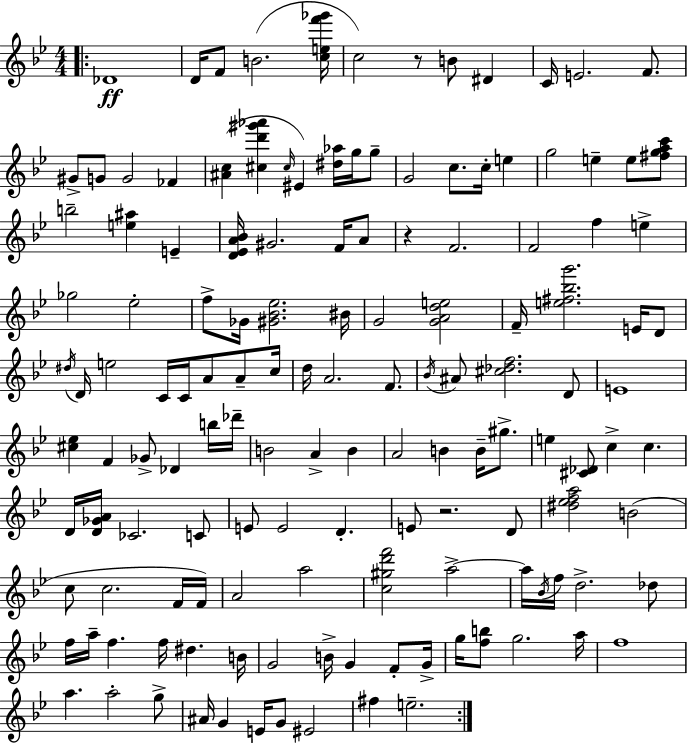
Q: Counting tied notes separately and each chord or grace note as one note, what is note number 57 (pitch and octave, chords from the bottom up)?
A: C4